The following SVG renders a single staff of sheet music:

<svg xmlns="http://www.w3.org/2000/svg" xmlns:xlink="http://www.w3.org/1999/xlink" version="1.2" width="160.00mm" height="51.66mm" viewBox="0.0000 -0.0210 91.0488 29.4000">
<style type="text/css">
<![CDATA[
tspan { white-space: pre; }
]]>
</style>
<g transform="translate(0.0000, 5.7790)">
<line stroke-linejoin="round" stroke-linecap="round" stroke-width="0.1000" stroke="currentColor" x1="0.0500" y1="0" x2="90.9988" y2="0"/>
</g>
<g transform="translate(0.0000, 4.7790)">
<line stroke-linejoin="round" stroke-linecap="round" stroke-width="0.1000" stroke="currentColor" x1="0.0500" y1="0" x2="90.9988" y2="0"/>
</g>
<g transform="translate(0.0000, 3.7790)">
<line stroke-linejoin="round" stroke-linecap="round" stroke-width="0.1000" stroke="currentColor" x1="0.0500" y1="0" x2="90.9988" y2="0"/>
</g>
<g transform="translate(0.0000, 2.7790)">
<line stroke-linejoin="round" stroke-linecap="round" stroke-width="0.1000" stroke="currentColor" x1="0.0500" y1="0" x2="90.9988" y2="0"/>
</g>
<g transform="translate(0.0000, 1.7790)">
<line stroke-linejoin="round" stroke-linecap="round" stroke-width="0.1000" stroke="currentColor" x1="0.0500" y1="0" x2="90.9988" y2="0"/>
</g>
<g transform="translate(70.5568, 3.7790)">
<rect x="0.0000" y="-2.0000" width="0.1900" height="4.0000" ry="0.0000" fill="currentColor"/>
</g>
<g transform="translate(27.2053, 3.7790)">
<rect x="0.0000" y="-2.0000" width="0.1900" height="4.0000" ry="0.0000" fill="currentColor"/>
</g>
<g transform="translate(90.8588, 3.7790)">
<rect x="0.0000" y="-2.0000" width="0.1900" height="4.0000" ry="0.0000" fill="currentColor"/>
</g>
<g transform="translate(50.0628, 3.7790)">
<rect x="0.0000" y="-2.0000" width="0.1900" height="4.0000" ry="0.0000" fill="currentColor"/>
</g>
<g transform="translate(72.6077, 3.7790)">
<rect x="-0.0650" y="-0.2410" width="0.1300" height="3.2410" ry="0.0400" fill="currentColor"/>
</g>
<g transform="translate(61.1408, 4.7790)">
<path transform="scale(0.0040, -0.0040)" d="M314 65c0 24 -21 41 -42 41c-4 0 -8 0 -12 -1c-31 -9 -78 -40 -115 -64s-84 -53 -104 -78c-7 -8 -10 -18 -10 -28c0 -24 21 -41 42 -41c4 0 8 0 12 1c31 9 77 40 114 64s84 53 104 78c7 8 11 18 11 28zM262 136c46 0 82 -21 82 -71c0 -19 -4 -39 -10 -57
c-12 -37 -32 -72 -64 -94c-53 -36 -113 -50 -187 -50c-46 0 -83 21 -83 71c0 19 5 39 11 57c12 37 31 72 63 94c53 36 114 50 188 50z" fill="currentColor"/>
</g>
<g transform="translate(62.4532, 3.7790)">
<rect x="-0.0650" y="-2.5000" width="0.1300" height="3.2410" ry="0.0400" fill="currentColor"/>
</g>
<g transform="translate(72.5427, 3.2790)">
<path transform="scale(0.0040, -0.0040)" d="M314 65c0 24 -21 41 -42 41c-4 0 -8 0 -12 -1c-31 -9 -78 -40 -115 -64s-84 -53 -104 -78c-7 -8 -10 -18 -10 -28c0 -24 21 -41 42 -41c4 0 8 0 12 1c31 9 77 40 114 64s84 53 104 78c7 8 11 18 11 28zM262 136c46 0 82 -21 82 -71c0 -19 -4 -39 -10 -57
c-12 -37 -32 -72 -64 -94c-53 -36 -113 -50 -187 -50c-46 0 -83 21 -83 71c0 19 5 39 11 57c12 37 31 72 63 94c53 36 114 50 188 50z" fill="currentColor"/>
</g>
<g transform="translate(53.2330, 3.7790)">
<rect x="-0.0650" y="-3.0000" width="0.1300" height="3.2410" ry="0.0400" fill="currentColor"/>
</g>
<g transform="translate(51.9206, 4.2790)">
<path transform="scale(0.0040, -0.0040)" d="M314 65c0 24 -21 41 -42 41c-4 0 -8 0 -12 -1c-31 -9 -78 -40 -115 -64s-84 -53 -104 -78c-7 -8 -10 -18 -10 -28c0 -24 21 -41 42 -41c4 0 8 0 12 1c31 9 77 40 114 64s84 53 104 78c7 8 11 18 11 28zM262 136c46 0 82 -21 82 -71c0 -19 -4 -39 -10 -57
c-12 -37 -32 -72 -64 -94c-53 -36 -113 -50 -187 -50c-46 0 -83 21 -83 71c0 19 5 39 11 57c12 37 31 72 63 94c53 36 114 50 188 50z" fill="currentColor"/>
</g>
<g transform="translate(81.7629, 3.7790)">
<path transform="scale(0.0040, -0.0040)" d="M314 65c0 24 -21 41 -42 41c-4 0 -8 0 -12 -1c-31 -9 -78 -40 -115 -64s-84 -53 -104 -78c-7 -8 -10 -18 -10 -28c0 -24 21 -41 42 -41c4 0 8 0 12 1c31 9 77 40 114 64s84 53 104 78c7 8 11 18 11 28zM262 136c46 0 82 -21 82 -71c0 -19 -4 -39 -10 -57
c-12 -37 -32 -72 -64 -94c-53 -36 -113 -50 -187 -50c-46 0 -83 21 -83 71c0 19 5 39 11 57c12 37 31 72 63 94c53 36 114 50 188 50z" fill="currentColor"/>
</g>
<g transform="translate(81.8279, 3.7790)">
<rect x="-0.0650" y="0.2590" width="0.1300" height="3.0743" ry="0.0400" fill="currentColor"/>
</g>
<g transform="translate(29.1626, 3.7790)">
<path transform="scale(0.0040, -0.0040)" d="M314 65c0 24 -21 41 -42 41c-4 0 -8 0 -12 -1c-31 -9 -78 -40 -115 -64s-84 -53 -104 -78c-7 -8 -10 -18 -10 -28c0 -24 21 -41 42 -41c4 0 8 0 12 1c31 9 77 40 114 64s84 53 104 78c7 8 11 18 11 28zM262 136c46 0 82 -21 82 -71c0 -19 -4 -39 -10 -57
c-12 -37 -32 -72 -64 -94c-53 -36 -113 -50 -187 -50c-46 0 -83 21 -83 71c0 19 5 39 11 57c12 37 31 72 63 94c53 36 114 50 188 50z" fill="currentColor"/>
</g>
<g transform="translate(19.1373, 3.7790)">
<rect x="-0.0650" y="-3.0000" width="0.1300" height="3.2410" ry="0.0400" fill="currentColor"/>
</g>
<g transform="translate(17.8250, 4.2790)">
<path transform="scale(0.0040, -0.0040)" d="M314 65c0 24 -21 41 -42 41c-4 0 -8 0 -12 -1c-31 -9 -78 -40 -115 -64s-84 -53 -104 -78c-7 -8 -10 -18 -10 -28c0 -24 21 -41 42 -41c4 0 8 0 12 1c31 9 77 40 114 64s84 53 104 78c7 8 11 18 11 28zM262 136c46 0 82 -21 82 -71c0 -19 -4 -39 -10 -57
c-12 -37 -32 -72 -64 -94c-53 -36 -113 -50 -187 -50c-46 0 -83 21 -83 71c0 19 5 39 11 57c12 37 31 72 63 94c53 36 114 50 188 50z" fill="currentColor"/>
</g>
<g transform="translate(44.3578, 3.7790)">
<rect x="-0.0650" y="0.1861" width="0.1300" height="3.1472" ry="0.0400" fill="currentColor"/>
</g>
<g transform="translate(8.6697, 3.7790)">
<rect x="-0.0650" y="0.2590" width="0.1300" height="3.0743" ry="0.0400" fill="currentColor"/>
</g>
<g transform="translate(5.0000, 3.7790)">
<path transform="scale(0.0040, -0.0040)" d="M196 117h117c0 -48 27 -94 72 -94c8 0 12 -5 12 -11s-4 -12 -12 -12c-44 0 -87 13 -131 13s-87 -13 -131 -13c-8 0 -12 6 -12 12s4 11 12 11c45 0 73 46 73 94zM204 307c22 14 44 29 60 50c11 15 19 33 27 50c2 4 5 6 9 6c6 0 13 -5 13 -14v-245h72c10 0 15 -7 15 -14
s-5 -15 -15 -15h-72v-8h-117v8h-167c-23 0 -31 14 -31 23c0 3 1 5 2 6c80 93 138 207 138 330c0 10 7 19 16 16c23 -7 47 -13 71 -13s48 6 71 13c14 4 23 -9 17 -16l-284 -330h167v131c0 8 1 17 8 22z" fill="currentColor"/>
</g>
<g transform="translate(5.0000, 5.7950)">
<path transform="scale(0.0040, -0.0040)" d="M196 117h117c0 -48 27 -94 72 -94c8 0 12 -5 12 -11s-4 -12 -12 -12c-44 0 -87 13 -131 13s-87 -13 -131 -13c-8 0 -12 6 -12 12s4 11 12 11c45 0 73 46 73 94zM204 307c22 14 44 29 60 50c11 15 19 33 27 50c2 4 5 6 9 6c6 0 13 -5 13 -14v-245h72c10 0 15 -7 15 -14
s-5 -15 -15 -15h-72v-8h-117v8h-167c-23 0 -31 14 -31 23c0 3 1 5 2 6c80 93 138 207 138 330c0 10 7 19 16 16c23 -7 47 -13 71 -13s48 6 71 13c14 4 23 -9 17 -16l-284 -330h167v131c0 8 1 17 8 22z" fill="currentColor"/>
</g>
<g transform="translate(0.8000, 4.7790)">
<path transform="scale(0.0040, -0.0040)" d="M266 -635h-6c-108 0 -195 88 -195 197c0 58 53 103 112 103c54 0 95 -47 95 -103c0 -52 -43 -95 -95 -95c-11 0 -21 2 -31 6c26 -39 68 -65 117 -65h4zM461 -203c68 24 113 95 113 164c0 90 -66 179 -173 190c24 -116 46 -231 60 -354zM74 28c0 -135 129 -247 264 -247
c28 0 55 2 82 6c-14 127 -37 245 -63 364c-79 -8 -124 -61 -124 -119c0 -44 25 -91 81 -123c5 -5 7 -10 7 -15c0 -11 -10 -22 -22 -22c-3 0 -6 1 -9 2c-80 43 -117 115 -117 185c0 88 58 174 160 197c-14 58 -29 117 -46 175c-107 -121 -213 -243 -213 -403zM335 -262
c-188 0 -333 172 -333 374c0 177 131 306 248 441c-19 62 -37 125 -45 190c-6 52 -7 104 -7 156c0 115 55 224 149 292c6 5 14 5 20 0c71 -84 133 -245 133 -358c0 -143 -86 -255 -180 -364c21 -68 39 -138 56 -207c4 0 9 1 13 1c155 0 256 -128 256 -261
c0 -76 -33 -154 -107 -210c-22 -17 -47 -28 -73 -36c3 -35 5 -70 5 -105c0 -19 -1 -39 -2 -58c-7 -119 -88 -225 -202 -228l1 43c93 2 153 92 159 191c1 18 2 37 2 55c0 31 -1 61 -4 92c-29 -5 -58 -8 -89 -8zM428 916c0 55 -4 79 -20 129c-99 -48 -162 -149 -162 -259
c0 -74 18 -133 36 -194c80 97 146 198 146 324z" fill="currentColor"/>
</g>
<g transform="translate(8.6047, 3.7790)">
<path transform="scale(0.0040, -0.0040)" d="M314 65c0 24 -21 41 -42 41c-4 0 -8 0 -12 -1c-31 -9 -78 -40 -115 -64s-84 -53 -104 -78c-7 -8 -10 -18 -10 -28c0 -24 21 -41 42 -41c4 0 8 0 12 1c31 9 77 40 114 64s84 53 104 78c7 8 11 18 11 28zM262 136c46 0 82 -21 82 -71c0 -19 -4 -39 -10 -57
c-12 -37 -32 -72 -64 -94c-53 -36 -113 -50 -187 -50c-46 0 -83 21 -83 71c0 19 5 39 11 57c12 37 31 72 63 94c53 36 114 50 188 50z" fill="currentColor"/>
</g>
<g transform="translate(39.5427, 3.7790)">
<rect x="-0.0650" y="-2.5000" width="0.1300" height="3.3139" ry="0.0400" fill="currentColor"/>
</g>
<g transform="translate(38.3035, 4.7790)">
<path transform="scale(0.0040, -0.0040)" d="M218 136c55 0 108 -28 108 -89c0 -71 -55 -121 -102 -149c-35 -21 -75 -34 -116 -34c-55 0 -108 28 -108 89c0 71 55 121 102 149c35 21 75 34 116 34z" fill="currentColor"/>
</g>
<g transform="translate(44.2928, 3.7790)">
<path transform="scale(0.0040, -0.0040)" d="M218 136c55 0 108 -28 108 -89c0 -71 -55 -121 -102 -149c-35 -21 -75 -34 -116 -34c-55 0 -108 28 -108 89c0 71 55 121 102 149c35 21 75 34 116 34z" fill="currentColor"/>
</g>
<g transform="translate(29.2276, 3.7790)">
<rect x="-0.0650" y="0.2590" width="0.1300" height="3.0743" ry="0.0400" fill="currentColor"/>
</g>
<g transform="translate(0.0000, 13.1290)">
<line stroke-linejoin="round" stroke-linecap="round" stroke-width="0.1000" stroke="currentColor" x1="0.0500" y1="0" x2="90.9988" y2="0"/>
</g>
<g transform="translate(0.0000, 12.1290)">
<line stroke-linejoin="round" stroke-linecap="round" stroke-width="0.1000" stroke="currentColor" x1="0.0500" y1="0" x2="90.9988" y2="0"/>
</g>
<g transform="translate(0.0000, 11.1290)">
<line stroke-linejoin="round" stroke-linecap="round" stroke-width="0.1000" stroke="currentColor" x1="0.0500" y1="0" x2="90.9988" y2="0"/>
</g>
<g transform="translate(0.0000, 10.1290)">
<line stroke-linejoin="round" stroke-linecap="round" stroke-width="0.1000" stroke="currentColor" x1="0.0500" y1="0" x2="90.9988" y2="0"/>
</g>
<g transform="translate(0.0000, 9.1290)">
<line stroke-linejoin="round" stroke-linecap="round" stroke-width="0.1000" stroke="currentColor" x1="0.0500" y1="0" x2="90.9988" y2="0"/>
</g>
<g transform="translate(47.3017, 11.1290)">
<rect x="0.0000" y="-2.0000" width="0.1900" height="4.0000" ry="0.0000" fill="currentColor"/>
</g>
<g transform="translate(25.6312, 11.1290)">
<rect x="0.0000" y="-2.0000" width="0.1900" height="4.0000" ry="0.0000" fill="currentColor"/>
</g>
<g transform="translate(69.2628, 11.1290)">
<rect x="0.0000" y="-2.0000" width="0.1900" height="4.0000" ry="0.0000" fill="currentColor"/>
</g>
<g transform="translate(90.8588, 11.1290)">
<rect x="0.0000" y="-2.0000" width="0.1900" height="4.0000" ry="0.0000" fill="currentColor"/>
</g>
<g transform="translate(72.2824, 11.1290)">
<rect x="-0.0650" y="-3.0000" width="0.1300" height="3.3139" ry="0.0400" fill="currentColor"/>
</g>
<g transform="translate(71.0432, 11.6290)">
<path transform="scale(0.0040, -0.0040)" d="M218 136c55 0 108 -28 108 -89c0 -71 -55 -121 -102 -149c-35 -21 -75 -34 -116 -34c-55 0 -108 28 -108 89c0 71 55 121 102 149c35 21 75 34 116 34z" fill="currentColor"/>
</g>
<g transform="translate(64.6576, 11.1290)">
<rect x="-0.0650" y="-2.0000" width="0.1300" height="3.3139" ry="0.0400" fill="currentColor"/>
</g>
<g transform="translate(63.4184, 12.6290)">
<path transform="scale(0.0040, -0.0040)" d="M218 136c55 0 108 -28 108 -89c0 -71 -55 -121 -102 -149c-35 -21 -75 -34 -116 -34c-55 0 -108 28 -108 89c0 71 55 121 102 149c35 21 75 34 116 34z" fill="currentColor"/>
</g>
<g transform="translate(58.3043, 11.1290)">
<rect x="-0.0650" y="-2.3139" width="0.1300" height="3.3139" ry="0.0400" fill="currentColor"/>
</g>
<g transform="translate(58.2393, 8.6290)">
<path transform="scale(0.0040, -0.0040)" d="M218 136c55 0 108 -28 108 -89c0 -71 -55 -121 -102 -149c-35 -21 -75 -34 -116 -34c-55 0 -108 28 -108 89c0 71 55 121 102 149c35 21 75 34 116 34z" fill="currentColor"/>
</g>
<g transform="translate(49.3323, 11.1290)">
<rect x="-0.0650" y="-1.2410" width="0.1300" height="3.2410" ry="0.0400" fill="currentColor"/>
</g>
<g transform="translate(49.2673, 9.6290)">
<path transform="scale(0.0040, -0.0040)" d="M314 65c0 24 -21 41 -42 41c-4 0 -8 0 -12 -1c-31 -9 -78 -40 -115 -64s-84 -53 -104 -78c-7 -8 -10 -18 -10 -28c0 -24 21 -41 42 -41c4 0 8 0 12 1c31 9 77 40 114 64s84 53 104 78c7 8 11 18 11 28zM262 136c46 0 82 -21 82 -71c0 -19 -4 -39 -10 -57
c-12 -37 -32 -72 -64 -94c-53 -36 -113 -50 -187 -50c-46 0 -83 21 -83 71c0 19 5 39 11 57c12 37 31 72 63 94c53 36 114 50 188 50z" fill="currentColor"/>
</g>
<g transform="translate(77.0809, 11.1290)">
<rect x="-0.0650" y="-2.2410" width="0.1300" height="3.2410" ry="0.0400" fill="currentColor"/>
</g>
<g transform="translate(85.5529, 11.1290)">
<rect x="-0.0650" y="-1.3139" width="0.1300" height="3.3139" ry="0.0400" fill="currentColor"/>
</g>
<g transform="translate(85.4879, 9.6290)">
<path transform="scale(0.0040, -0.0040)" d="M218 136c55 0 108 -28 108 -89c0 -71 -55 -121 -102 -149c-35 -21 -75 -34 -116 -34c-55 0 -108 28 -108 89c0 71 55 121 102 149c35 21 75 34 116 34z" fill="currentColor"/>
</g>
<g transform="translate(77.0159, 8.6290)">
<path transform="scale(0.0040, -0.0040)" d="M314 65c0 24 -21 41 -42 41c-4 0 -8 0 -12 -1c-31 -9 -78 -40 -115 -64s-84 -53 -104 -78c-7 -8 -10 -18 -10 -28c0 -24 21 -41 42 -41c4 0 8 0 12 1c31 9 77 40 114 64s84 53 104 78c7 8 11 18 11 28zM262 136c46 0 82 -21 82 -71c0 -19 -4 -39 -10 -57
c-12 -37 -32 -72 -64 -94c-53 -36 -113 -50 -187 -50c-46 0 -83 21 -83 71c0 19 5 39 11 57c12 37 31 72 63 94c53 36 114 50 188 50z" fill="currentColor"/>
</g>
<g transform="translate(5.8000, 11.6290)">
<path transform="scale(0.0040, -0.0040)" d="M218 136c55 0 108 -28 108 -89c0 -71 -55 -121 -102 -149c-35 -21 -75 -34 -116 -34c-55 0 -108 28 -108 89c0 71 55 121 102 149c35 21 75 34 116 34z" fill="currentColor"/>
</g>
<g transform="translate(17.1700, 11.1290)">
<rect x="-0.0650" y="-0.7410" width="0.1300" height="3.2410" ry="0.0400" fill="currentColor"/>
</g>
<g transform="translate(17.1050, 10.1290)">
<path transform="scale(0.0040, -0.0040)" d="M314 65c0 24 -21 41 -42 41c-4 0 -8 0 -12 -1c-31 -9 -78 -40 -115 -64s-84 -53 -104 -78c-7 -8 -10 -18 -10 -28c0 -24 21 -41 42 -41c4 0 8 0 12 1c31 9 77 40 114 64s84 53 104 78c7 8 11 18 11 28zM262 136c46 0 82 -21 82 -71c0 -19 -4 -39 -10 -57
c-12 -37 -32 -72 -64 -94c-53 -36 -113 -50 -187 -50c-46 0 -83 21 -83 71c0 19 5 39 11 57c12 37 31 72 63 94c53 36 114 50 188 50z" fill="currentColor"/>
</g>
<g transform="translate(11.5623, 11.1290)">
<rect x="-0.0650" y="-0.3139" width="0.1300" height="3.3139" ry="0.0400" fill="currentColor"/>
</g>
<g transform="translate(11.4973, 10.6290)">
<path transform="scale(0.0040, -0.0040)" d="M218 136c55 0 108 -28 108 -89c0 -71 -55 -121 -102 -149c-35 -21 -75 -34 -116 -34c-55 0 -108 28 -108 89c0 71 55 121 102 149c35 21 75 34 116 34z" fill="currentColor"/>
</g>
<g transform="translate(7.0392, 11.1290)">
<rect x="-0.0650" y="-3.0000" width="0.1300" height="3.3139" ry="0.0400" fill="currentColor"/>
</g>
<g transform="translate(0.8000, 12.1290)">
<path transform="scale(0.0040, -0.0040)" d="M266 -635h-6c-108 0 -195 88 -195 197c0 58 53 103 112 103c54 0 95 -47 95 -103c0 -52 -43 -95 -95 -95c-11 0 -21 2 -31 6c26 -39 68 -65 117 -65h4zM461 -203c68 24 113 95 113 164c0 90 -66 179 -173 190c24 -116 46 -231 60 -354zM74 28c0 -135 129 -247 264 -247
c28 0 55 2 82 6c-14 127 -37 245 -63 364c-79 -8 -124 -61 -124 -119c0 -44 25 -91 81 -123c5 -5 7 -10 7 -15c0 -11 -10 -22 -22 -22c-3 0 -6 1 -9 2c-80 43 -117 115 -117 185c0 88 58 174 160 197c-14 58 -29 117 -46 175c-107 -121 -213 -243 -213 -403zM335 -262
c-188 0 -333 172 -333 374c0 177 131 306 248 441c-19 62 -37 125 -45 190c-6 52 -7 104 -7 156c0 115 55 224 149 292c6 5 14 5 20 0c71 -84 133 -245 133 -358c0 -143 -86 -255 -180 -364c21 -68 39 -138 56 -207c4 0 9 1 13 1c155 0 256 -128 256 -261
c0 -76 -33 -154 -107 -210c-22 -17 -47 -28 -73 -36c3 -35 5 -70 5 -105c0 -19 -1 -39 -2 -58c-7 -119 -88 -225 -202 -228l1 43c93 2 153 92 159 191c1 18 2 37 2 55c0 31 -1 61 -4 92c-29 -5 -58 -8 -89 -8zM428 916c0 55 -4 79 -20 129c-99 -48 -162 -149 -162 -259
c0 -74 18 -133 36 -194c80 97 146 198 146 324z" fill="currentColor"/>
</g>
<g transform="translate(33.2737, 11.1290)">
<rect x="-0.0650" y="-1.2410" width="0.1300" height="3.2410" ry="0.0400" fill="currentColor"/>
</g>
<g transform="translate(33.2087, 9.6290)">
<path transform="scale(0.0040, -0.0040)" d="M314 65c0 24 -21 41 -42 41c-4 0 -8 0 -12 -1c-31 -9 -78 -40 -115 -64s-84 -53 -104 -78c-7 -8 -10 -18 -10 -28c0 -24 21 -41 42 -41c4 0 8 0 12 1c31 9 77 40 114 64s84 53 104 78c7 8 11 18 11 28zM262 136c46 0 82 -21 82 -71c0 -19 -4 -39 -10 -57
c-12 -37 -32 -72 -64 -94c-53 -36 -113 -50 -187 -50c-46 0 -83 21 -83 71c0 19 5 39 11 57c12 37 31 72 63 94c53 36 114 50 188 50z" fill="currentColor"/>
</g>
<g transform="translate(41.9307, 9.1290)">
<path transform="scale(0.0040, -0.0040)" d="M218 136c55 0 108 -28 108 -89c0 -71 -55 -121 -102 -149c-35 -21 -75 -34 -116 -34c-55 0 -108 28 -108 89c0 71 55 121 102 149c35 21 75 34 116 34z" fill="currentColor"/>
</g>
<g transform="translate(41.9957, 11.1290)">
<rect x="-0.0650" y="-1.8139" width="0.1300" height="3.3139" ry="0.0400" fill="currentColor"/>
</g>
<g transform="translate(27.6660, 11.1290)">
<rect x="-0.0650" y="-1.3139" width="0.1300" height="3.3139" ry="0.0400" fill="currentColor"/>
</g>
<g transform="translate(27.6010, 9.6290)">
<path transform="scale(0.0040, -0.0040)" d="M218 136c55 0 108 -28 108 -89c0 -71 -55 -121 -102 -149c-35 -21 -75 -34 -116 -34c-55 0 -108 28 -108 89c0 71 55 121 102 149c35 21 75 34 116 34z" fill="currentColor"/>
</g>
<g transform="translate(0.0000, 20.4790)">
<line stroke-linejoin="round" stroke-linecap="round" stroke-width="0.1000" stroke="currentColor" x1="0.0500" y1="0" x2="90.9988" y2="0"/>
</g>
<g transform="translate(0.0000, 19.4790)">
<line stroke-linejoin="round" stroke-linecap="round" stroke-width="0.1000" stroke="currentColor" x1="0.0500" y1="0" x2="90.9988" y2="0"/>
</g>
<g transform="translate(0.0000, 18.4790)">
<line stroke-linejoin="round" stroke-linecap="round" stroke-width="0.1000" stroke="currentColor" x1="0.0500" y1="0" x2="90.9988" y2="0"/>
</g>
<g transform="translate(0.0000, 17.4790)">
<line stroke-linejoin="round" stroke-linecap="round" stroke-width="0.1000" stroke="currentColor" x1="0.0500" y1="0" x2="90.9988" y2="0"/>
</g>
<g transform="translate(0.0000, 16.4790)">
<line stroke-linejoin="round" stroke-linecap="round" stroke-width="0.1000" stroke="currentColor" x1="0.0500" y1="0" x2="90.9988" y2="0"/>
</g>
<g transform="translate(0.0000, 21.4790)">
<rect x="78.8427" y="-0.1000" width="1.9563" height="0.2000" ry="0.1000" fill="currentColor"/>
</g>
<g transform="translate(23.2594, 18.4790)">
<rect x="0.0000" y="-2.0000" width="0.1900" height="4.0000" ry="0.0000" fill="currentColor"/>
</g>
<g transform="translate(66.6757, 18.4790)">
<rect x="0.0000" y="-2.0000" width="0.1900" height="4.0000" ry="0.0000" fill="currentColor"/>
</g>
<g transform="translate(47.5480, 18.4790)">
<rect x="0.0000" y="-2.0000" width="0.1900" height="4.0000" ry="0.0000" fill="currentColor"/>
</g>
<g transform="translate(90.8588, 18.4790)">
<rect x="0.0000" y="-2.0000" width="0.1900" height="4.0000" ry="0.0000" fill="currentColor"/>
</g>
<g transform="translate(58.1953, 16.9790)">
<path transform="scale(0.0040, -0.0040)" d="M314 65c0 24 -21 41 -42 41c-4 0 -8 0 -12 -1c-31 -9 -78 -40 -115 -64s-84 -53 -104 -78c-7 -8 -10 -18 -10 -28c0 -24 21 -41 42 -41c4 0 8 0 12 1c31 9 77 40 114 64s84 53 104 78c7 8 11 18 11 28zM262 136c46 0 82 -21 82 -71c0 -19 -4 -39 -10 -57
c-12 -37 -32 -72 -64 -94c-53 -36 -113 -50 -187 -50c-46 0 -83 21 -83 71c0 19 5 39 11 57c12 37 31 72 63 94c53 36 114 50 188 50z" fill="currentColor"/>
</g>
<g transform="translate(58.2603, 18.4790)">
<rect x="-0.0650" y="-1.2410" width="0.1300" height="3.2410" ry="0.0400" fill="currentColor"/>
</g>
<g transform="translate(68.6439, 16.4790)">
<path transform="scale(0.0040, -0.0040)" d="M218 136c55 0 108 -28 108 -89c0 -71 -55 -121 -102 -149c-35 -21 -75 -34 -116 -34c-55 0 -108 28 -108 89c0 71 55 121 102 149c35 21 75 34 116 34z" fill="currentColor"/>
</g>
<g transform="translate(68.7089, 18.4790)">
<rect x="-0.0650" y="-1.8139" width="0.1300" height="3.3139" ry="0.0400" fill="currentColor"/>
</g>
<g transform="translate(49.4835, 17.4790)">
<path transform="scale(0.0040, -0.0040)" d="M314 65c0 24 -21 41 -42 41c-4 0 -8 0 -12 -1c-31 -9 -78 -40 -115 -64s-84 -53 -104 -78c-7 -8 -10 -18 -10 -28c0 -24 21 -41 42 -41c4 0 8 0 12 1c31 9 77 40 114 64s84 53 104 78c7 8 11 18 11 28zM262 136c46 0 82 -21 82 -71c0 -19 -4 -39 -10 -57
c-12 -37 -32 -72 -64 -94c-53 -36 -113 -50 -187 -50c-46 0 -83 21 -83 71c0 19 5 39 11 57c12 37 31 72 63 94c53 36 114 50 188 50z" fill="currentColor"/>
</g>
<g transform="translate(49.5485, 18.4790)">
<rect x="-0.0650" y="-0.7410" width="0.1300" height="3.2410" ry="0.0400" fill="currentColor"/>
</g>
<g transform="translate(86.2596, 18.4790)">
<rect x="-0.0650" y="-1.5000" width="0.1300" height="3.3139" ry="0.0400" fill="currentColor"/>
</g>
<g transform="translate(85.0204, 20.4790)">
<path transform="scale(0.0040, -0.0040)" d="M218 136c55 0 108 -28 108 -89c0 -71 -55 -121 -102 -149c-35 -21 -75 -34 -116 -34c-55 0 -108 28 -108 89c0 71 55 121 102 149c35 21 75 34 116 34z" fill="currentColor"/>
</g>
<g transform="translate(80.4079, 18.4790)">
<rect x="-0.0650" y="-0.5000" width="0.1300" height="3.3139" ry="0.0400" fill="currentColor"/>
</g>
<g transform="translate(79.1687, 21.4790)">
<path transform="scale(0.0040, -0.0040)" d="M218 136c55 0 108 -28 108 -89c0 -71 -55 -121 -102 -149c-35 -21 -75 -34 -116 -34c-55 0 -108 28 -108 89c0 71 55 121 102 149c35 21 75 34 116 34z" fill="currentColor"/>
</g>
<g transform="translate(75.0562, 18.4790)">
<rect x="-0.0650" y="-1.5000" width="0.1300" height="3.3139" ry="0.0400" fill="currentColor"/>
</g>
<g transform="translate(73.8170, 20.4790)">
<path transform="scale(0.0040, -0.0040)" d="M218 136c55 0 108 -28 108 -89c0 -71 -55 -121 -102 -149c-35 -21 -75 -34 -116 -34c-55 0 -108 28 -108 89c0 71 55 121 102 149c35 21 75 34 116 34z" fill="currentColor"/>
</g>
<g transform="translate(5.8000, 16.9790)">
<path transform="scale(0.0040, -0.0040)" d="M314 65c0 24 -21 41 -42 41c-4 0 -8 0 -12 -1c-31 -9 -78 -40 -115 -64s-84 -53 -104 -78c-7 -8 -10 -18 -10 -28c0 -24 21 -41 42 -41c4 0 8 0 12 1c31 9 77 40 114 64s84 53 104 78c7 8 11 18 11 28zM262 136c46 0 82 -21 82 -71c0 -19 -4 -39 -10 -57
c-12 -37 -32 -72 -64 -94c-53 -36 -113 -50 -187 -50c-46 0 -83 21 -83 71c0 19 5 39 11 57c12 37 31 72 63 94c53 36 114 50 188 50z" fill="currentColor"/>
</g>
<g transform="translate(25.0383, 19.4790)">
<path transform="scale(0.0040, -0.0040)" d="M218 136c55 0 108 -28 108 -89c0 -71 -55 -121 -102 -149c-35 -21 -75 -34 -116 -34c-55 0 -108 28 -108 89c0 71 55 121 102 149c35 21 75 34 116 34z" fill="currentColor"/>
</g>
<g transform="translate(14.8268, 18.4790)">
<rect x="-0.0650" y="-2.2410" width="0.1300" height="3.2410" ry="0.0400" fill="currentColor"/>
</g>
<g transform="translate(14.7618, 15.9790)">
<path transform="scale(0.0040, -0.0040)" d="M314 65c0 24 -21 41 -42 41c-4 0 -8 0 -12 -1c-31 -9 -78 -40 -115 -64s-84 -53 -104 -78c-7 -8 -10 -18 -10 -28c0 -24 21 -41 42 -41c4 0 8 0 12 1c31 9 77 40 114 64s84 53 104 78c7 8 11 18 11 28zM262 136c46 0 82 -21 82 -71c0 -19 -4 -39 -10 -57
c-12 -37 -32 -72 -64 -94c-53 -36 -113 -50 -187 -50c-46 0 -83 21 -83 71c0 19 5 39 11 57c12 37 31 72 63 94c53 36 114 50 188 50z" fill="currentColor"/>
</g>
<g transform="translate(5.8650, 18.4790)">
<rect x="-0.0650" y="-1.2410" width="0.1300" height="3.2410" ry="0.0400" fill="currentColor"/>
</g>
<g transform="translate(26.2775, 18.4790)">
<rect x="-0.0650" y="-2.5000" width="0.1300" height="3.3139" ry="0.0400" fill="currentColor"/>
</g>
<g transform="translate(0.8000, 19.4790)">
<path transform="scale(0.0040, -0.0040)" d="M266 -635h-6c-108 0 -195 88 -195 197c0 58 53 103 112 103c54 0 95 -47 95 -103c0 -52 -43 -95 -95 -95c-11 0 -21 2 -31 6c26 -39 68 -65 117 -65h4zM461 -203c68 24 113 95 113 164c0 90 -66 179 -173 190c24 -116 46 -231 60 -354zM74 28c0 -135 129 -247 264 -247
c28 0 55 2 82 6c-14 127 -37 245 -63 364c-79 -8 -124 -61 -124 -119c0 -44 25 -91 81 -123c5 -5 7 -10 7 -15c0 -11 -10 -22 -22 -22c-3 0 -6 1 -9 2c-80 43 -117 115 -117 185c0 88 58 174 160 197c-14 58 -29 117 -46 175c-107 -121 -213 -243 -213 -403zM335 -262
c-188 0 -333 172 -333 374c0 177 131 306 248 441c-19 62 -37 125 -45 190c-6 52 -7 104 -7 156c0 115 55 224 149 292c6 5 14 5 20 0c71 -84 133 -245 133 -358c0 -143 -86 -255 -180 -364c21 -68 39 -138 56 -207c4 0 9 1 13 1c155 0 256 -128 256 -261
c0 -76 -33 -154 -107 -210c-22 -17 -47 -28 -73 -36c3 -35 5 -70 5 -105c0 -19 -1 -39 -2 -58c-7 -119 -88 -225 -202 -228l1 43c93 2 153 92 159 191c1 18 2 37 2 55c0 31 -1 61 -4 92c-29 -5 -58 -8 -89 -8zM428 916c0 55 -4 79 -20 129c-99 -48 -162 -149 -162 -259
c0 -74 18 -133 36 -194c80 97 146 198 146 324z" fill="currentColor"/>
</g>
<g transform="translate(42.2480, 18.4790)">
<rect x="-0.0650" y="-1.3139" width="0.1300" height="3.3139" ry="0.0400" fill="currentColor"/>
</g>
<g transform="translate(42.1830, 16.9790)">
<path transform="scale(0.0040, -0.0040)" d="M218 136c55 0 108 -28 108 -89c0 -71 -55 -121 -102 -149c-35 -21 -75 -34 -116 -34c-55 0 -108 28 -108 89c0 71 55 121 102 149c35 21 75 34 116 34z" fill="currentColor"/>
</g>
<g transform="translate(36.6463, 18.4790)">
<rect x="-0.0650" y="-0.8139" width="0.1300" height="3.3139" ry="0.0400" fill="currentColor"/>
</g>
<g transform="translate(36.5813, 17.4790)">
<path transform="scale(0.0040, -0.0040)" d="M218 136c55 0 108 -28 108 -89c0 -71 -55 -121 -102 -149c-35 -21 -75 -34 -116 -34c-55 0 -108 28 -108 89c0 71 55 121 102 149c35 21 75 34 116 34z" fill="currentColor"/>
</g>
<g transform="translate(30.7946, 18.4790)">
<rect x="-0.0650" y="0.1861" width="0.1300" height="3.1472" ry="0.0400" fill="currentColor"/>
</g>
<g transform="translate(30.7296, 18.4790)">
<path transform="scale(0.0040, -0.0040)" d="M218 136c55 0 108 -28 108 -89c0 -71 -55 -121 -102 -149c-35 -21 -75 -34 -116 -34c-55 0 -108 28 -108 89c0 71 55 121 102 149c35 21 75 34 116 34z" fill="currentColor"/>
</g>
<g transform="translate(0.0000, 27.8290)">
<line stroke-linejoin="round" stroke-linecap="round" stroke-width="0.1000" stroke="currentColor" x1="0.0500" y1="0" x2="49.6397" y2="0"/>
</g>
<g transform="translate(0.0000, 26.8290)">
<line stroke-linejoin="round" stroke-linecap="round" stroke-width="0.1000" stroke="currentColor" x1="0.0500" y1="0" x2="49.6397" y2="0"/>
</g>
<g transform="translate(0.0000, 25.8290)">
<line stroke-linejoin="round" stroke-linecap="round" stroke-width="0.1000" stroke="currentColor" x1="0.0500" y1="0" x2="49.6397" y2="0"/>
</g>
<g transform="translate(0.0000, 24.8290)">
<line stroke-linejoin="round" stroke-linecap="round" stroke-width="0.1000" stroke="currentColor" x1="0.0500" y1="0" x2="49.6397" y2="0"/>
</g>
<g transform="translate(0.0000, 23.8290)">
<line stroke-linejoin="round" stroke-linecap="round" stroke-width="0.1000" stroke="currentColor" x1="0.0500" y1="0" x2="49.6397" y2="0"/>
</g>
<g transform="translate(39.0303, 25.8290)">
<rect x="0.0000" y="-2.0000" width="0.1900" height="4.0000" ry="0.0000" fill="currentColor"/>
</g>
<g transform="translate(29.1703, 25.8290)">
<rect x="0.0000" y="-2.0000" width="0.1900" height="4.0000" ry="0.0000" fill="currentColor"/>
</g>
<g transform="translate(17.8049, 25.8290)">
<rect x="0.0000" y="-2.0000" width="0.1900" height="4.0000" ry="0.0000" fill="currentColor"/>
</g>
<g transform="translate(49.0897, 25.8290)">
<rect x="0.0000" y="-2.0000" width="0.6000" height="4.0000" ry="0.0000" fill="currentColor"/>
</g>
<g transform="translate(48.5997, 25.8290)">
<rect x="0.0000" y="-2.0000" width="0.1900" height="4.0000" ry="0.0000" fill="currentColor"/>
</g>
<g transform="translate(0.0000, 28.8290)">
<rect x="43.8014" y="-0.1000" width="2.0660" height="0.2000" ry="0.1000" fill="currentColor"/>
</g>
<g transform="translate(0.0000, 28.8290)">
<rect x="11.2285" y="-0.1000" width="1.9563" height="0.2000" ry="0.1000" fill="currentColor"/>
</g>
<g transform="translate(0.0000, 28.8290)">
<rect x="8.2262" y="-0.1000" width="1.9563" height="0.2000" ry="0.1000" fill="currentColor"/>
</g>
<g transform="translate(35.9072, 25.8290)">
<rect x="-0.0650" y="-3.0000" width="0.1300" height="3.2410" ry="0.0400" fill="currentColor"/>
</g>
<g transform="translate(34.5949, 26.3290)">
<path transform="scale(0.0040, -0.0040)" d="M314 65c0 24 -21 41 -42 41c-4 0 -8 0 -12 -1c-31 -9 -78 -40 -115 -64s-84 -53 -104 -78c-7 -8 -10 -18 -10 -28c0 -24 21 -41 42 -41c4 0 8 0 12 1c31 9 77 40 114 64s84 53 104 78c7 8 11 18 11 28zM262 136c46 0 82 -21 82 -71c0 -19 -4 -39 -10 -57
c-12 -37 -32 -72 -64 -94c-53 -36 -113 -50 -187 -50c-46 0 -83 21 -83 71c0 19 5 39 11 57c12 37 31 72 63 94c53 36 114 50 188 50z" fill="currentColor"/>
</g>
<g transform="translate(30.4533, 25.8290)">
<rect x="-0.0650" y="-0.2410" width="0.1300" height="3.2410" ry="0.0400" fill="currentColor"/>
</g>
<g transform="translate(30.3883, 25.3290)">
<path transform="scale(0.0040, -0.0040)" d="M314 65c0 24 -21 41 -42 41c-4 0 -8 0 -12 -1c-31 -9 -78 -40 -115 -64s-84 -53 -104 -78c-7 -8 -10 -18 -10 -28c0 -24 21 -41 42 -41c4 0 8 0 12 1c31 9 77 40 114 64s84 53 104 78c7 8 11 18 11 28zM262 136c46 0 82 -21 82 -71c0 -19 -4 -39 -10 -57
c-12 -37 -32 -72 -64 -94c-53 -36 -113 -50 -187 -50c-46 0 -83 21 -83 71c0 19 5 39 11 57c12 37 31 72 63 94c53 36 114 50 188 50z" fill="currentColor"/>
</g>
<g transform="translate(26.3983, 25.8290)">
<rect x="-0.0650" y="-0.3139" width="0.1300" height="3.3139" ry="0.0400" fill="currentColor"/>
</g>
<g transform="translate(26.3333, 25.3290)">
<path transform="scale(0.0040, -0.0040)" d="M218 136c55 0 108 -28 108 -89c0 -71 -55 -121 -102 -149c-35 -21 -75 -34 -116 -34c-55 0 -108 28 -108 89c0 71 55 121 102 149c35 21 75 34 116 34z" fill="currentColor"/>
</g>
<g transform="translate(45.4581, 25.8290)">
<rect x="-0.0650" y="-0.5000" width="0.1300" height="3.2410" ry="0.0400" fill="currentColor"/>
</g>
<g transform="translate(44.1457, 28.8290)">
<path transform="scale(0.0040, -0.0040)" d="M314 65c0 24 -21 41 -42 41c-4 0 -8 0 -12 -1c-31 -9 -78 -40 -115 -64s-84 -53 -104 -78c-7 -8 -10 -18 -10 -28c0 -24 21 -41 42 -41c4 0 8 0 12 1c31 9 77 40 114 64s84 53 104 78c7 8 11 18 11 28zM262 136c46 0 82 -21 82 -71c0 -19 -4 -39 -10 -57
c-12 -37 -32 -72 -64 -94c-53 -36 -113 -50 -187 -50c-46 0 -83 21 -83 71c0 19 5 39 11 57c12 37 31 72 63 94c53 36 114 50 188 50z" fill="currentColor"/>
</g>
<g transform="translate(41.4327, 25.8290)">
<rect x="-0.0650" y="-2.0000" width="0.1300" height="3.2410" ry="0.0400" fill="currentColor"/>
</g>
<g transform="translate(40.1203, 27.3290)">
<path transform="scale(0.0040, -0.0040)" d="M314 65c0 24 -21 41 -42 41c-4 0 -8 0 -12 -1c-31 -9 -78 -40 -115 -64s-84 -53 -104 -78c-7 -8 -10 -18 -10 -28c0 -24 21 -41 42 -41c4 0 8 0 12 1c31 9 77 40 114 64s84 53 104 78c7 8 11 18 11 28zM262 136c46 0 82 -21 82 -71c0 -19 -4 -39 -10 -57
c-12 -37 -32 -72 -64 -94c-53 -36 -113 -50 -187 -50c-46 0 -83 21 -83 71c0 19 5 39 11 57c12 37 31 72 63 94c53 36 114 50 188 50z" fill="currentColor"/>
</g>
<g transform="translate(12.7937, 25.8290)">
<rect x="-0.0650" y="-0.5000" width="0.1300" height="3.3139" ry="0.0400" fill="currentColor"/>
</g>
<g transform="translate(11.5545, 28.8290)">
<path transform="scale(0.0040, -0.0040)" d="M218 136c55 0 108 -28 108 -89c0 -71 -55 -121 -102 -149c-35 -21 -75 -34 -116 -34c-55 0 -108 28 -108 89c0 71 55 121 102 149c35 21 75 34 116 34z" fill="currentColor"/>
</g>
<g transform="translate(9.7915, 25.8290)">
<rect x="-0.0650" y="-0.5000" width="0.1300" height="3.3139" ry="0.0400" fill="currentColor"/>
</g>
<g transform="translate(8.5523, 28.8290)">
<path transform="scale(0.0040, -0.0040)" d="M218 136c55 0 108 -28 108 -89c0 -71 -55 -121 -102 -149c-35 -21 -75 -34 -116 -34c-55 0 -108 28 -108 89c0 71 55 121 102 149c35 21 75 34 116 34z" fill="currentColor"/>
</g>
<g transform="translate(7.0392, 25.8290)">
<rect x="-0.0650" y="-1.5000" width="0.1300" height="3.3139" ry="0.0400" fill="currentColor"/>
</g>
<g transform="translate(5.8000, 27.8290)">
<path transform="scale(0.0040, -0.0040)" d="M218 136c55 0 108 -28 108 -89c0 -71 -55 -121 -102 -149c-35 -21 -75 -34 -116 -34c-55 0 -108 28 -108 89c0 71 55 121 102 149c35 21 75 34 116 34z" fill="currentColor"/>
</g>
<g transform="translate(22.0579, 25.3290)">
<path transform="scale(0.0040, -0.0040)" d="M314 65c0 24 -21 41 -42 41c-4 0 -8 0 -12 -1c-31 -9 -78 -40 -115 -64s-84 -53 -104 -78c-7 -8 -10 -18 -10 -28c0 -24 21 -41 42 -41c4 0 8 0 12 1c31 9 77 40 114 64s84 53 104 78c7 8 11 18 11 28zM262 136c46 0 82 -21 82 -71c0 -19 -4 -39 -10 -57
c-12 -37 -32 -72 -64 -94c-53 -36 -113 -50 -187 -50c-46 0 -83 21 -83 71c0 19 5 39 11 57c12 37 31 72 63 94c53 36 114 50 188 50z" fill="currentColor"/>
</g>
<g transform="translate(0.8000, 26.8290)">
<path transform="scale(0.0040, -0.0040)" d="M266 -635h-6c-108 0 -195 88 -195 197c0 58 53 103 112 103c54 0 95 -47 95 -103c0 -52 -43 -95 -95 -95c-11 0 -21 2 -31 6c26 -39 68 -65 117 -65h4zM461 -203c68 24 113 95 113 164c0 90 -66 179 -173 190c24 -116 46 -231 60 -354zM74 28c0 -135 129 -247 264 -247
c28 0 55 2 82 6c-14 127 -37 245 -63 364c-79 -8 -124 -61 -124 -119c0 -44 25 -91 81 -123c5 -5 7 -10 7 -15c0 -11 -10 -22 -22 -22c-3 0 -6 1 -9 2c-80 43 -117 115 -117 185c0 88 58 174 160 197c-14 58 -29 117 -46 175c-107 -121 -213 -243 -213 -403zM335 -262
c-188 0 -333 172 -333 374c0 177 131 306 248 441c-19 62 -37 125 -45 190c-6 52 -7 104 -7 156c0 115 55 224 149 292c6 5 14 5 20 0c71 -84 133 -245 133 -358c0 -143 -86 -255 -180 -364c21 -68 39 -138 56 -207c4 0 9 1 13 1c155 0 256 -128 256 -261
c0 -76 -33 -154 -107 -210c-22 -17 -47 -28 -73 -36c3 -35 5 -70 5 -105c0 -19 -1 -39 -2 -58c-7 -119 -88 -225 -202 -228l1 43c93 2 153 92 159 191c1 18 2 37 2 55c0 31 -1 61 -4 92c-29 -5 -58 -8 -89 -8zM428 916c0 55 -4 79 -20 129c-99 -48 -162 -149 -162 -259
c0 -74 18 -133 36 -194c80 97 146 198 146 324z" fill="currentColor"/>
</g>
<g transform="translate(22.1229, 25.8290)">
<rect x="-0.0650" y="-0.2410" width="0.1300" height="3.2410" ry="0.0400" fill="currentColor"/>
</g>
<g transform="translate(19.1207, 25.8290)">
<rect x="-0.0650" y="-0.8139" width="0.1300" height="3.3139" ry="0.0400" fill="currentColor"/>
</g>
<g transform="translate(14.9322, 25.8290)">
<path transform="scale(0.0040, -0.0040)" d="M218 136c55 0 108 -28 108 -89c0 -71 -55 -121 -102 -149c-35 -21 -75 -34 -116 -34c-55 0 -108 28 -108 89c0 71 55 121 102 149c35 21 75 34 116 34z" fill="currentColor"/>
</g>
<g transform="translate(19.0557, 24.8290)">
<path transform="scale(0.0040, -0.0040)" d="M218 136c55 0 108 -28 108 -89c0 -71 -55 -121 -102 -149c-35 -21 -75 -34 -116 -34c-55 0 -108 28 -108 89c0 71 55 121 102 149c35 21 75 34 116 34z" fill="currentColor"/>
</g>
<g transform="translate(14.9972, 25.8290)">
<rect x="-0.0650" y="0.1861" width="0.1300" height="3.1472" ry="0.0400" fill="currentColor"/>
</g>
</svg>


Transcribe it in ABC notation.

X:1
T:
M:4/4
L:1/8
K:C
B4 A4 | B4 G2 B2 | A4 G4 | c4 B4 |
A2 c2 d4 | e2 e4 f2 | e4 g2 F2 | A2 g4 e2 |
e4 g4 | G2 B2 d2 e2 | d4 e4 | f2 E2 C2 E2 |
E2 C2 C2 B2 | d2 c4 c2 | c4 A4 | F4 C4 |]